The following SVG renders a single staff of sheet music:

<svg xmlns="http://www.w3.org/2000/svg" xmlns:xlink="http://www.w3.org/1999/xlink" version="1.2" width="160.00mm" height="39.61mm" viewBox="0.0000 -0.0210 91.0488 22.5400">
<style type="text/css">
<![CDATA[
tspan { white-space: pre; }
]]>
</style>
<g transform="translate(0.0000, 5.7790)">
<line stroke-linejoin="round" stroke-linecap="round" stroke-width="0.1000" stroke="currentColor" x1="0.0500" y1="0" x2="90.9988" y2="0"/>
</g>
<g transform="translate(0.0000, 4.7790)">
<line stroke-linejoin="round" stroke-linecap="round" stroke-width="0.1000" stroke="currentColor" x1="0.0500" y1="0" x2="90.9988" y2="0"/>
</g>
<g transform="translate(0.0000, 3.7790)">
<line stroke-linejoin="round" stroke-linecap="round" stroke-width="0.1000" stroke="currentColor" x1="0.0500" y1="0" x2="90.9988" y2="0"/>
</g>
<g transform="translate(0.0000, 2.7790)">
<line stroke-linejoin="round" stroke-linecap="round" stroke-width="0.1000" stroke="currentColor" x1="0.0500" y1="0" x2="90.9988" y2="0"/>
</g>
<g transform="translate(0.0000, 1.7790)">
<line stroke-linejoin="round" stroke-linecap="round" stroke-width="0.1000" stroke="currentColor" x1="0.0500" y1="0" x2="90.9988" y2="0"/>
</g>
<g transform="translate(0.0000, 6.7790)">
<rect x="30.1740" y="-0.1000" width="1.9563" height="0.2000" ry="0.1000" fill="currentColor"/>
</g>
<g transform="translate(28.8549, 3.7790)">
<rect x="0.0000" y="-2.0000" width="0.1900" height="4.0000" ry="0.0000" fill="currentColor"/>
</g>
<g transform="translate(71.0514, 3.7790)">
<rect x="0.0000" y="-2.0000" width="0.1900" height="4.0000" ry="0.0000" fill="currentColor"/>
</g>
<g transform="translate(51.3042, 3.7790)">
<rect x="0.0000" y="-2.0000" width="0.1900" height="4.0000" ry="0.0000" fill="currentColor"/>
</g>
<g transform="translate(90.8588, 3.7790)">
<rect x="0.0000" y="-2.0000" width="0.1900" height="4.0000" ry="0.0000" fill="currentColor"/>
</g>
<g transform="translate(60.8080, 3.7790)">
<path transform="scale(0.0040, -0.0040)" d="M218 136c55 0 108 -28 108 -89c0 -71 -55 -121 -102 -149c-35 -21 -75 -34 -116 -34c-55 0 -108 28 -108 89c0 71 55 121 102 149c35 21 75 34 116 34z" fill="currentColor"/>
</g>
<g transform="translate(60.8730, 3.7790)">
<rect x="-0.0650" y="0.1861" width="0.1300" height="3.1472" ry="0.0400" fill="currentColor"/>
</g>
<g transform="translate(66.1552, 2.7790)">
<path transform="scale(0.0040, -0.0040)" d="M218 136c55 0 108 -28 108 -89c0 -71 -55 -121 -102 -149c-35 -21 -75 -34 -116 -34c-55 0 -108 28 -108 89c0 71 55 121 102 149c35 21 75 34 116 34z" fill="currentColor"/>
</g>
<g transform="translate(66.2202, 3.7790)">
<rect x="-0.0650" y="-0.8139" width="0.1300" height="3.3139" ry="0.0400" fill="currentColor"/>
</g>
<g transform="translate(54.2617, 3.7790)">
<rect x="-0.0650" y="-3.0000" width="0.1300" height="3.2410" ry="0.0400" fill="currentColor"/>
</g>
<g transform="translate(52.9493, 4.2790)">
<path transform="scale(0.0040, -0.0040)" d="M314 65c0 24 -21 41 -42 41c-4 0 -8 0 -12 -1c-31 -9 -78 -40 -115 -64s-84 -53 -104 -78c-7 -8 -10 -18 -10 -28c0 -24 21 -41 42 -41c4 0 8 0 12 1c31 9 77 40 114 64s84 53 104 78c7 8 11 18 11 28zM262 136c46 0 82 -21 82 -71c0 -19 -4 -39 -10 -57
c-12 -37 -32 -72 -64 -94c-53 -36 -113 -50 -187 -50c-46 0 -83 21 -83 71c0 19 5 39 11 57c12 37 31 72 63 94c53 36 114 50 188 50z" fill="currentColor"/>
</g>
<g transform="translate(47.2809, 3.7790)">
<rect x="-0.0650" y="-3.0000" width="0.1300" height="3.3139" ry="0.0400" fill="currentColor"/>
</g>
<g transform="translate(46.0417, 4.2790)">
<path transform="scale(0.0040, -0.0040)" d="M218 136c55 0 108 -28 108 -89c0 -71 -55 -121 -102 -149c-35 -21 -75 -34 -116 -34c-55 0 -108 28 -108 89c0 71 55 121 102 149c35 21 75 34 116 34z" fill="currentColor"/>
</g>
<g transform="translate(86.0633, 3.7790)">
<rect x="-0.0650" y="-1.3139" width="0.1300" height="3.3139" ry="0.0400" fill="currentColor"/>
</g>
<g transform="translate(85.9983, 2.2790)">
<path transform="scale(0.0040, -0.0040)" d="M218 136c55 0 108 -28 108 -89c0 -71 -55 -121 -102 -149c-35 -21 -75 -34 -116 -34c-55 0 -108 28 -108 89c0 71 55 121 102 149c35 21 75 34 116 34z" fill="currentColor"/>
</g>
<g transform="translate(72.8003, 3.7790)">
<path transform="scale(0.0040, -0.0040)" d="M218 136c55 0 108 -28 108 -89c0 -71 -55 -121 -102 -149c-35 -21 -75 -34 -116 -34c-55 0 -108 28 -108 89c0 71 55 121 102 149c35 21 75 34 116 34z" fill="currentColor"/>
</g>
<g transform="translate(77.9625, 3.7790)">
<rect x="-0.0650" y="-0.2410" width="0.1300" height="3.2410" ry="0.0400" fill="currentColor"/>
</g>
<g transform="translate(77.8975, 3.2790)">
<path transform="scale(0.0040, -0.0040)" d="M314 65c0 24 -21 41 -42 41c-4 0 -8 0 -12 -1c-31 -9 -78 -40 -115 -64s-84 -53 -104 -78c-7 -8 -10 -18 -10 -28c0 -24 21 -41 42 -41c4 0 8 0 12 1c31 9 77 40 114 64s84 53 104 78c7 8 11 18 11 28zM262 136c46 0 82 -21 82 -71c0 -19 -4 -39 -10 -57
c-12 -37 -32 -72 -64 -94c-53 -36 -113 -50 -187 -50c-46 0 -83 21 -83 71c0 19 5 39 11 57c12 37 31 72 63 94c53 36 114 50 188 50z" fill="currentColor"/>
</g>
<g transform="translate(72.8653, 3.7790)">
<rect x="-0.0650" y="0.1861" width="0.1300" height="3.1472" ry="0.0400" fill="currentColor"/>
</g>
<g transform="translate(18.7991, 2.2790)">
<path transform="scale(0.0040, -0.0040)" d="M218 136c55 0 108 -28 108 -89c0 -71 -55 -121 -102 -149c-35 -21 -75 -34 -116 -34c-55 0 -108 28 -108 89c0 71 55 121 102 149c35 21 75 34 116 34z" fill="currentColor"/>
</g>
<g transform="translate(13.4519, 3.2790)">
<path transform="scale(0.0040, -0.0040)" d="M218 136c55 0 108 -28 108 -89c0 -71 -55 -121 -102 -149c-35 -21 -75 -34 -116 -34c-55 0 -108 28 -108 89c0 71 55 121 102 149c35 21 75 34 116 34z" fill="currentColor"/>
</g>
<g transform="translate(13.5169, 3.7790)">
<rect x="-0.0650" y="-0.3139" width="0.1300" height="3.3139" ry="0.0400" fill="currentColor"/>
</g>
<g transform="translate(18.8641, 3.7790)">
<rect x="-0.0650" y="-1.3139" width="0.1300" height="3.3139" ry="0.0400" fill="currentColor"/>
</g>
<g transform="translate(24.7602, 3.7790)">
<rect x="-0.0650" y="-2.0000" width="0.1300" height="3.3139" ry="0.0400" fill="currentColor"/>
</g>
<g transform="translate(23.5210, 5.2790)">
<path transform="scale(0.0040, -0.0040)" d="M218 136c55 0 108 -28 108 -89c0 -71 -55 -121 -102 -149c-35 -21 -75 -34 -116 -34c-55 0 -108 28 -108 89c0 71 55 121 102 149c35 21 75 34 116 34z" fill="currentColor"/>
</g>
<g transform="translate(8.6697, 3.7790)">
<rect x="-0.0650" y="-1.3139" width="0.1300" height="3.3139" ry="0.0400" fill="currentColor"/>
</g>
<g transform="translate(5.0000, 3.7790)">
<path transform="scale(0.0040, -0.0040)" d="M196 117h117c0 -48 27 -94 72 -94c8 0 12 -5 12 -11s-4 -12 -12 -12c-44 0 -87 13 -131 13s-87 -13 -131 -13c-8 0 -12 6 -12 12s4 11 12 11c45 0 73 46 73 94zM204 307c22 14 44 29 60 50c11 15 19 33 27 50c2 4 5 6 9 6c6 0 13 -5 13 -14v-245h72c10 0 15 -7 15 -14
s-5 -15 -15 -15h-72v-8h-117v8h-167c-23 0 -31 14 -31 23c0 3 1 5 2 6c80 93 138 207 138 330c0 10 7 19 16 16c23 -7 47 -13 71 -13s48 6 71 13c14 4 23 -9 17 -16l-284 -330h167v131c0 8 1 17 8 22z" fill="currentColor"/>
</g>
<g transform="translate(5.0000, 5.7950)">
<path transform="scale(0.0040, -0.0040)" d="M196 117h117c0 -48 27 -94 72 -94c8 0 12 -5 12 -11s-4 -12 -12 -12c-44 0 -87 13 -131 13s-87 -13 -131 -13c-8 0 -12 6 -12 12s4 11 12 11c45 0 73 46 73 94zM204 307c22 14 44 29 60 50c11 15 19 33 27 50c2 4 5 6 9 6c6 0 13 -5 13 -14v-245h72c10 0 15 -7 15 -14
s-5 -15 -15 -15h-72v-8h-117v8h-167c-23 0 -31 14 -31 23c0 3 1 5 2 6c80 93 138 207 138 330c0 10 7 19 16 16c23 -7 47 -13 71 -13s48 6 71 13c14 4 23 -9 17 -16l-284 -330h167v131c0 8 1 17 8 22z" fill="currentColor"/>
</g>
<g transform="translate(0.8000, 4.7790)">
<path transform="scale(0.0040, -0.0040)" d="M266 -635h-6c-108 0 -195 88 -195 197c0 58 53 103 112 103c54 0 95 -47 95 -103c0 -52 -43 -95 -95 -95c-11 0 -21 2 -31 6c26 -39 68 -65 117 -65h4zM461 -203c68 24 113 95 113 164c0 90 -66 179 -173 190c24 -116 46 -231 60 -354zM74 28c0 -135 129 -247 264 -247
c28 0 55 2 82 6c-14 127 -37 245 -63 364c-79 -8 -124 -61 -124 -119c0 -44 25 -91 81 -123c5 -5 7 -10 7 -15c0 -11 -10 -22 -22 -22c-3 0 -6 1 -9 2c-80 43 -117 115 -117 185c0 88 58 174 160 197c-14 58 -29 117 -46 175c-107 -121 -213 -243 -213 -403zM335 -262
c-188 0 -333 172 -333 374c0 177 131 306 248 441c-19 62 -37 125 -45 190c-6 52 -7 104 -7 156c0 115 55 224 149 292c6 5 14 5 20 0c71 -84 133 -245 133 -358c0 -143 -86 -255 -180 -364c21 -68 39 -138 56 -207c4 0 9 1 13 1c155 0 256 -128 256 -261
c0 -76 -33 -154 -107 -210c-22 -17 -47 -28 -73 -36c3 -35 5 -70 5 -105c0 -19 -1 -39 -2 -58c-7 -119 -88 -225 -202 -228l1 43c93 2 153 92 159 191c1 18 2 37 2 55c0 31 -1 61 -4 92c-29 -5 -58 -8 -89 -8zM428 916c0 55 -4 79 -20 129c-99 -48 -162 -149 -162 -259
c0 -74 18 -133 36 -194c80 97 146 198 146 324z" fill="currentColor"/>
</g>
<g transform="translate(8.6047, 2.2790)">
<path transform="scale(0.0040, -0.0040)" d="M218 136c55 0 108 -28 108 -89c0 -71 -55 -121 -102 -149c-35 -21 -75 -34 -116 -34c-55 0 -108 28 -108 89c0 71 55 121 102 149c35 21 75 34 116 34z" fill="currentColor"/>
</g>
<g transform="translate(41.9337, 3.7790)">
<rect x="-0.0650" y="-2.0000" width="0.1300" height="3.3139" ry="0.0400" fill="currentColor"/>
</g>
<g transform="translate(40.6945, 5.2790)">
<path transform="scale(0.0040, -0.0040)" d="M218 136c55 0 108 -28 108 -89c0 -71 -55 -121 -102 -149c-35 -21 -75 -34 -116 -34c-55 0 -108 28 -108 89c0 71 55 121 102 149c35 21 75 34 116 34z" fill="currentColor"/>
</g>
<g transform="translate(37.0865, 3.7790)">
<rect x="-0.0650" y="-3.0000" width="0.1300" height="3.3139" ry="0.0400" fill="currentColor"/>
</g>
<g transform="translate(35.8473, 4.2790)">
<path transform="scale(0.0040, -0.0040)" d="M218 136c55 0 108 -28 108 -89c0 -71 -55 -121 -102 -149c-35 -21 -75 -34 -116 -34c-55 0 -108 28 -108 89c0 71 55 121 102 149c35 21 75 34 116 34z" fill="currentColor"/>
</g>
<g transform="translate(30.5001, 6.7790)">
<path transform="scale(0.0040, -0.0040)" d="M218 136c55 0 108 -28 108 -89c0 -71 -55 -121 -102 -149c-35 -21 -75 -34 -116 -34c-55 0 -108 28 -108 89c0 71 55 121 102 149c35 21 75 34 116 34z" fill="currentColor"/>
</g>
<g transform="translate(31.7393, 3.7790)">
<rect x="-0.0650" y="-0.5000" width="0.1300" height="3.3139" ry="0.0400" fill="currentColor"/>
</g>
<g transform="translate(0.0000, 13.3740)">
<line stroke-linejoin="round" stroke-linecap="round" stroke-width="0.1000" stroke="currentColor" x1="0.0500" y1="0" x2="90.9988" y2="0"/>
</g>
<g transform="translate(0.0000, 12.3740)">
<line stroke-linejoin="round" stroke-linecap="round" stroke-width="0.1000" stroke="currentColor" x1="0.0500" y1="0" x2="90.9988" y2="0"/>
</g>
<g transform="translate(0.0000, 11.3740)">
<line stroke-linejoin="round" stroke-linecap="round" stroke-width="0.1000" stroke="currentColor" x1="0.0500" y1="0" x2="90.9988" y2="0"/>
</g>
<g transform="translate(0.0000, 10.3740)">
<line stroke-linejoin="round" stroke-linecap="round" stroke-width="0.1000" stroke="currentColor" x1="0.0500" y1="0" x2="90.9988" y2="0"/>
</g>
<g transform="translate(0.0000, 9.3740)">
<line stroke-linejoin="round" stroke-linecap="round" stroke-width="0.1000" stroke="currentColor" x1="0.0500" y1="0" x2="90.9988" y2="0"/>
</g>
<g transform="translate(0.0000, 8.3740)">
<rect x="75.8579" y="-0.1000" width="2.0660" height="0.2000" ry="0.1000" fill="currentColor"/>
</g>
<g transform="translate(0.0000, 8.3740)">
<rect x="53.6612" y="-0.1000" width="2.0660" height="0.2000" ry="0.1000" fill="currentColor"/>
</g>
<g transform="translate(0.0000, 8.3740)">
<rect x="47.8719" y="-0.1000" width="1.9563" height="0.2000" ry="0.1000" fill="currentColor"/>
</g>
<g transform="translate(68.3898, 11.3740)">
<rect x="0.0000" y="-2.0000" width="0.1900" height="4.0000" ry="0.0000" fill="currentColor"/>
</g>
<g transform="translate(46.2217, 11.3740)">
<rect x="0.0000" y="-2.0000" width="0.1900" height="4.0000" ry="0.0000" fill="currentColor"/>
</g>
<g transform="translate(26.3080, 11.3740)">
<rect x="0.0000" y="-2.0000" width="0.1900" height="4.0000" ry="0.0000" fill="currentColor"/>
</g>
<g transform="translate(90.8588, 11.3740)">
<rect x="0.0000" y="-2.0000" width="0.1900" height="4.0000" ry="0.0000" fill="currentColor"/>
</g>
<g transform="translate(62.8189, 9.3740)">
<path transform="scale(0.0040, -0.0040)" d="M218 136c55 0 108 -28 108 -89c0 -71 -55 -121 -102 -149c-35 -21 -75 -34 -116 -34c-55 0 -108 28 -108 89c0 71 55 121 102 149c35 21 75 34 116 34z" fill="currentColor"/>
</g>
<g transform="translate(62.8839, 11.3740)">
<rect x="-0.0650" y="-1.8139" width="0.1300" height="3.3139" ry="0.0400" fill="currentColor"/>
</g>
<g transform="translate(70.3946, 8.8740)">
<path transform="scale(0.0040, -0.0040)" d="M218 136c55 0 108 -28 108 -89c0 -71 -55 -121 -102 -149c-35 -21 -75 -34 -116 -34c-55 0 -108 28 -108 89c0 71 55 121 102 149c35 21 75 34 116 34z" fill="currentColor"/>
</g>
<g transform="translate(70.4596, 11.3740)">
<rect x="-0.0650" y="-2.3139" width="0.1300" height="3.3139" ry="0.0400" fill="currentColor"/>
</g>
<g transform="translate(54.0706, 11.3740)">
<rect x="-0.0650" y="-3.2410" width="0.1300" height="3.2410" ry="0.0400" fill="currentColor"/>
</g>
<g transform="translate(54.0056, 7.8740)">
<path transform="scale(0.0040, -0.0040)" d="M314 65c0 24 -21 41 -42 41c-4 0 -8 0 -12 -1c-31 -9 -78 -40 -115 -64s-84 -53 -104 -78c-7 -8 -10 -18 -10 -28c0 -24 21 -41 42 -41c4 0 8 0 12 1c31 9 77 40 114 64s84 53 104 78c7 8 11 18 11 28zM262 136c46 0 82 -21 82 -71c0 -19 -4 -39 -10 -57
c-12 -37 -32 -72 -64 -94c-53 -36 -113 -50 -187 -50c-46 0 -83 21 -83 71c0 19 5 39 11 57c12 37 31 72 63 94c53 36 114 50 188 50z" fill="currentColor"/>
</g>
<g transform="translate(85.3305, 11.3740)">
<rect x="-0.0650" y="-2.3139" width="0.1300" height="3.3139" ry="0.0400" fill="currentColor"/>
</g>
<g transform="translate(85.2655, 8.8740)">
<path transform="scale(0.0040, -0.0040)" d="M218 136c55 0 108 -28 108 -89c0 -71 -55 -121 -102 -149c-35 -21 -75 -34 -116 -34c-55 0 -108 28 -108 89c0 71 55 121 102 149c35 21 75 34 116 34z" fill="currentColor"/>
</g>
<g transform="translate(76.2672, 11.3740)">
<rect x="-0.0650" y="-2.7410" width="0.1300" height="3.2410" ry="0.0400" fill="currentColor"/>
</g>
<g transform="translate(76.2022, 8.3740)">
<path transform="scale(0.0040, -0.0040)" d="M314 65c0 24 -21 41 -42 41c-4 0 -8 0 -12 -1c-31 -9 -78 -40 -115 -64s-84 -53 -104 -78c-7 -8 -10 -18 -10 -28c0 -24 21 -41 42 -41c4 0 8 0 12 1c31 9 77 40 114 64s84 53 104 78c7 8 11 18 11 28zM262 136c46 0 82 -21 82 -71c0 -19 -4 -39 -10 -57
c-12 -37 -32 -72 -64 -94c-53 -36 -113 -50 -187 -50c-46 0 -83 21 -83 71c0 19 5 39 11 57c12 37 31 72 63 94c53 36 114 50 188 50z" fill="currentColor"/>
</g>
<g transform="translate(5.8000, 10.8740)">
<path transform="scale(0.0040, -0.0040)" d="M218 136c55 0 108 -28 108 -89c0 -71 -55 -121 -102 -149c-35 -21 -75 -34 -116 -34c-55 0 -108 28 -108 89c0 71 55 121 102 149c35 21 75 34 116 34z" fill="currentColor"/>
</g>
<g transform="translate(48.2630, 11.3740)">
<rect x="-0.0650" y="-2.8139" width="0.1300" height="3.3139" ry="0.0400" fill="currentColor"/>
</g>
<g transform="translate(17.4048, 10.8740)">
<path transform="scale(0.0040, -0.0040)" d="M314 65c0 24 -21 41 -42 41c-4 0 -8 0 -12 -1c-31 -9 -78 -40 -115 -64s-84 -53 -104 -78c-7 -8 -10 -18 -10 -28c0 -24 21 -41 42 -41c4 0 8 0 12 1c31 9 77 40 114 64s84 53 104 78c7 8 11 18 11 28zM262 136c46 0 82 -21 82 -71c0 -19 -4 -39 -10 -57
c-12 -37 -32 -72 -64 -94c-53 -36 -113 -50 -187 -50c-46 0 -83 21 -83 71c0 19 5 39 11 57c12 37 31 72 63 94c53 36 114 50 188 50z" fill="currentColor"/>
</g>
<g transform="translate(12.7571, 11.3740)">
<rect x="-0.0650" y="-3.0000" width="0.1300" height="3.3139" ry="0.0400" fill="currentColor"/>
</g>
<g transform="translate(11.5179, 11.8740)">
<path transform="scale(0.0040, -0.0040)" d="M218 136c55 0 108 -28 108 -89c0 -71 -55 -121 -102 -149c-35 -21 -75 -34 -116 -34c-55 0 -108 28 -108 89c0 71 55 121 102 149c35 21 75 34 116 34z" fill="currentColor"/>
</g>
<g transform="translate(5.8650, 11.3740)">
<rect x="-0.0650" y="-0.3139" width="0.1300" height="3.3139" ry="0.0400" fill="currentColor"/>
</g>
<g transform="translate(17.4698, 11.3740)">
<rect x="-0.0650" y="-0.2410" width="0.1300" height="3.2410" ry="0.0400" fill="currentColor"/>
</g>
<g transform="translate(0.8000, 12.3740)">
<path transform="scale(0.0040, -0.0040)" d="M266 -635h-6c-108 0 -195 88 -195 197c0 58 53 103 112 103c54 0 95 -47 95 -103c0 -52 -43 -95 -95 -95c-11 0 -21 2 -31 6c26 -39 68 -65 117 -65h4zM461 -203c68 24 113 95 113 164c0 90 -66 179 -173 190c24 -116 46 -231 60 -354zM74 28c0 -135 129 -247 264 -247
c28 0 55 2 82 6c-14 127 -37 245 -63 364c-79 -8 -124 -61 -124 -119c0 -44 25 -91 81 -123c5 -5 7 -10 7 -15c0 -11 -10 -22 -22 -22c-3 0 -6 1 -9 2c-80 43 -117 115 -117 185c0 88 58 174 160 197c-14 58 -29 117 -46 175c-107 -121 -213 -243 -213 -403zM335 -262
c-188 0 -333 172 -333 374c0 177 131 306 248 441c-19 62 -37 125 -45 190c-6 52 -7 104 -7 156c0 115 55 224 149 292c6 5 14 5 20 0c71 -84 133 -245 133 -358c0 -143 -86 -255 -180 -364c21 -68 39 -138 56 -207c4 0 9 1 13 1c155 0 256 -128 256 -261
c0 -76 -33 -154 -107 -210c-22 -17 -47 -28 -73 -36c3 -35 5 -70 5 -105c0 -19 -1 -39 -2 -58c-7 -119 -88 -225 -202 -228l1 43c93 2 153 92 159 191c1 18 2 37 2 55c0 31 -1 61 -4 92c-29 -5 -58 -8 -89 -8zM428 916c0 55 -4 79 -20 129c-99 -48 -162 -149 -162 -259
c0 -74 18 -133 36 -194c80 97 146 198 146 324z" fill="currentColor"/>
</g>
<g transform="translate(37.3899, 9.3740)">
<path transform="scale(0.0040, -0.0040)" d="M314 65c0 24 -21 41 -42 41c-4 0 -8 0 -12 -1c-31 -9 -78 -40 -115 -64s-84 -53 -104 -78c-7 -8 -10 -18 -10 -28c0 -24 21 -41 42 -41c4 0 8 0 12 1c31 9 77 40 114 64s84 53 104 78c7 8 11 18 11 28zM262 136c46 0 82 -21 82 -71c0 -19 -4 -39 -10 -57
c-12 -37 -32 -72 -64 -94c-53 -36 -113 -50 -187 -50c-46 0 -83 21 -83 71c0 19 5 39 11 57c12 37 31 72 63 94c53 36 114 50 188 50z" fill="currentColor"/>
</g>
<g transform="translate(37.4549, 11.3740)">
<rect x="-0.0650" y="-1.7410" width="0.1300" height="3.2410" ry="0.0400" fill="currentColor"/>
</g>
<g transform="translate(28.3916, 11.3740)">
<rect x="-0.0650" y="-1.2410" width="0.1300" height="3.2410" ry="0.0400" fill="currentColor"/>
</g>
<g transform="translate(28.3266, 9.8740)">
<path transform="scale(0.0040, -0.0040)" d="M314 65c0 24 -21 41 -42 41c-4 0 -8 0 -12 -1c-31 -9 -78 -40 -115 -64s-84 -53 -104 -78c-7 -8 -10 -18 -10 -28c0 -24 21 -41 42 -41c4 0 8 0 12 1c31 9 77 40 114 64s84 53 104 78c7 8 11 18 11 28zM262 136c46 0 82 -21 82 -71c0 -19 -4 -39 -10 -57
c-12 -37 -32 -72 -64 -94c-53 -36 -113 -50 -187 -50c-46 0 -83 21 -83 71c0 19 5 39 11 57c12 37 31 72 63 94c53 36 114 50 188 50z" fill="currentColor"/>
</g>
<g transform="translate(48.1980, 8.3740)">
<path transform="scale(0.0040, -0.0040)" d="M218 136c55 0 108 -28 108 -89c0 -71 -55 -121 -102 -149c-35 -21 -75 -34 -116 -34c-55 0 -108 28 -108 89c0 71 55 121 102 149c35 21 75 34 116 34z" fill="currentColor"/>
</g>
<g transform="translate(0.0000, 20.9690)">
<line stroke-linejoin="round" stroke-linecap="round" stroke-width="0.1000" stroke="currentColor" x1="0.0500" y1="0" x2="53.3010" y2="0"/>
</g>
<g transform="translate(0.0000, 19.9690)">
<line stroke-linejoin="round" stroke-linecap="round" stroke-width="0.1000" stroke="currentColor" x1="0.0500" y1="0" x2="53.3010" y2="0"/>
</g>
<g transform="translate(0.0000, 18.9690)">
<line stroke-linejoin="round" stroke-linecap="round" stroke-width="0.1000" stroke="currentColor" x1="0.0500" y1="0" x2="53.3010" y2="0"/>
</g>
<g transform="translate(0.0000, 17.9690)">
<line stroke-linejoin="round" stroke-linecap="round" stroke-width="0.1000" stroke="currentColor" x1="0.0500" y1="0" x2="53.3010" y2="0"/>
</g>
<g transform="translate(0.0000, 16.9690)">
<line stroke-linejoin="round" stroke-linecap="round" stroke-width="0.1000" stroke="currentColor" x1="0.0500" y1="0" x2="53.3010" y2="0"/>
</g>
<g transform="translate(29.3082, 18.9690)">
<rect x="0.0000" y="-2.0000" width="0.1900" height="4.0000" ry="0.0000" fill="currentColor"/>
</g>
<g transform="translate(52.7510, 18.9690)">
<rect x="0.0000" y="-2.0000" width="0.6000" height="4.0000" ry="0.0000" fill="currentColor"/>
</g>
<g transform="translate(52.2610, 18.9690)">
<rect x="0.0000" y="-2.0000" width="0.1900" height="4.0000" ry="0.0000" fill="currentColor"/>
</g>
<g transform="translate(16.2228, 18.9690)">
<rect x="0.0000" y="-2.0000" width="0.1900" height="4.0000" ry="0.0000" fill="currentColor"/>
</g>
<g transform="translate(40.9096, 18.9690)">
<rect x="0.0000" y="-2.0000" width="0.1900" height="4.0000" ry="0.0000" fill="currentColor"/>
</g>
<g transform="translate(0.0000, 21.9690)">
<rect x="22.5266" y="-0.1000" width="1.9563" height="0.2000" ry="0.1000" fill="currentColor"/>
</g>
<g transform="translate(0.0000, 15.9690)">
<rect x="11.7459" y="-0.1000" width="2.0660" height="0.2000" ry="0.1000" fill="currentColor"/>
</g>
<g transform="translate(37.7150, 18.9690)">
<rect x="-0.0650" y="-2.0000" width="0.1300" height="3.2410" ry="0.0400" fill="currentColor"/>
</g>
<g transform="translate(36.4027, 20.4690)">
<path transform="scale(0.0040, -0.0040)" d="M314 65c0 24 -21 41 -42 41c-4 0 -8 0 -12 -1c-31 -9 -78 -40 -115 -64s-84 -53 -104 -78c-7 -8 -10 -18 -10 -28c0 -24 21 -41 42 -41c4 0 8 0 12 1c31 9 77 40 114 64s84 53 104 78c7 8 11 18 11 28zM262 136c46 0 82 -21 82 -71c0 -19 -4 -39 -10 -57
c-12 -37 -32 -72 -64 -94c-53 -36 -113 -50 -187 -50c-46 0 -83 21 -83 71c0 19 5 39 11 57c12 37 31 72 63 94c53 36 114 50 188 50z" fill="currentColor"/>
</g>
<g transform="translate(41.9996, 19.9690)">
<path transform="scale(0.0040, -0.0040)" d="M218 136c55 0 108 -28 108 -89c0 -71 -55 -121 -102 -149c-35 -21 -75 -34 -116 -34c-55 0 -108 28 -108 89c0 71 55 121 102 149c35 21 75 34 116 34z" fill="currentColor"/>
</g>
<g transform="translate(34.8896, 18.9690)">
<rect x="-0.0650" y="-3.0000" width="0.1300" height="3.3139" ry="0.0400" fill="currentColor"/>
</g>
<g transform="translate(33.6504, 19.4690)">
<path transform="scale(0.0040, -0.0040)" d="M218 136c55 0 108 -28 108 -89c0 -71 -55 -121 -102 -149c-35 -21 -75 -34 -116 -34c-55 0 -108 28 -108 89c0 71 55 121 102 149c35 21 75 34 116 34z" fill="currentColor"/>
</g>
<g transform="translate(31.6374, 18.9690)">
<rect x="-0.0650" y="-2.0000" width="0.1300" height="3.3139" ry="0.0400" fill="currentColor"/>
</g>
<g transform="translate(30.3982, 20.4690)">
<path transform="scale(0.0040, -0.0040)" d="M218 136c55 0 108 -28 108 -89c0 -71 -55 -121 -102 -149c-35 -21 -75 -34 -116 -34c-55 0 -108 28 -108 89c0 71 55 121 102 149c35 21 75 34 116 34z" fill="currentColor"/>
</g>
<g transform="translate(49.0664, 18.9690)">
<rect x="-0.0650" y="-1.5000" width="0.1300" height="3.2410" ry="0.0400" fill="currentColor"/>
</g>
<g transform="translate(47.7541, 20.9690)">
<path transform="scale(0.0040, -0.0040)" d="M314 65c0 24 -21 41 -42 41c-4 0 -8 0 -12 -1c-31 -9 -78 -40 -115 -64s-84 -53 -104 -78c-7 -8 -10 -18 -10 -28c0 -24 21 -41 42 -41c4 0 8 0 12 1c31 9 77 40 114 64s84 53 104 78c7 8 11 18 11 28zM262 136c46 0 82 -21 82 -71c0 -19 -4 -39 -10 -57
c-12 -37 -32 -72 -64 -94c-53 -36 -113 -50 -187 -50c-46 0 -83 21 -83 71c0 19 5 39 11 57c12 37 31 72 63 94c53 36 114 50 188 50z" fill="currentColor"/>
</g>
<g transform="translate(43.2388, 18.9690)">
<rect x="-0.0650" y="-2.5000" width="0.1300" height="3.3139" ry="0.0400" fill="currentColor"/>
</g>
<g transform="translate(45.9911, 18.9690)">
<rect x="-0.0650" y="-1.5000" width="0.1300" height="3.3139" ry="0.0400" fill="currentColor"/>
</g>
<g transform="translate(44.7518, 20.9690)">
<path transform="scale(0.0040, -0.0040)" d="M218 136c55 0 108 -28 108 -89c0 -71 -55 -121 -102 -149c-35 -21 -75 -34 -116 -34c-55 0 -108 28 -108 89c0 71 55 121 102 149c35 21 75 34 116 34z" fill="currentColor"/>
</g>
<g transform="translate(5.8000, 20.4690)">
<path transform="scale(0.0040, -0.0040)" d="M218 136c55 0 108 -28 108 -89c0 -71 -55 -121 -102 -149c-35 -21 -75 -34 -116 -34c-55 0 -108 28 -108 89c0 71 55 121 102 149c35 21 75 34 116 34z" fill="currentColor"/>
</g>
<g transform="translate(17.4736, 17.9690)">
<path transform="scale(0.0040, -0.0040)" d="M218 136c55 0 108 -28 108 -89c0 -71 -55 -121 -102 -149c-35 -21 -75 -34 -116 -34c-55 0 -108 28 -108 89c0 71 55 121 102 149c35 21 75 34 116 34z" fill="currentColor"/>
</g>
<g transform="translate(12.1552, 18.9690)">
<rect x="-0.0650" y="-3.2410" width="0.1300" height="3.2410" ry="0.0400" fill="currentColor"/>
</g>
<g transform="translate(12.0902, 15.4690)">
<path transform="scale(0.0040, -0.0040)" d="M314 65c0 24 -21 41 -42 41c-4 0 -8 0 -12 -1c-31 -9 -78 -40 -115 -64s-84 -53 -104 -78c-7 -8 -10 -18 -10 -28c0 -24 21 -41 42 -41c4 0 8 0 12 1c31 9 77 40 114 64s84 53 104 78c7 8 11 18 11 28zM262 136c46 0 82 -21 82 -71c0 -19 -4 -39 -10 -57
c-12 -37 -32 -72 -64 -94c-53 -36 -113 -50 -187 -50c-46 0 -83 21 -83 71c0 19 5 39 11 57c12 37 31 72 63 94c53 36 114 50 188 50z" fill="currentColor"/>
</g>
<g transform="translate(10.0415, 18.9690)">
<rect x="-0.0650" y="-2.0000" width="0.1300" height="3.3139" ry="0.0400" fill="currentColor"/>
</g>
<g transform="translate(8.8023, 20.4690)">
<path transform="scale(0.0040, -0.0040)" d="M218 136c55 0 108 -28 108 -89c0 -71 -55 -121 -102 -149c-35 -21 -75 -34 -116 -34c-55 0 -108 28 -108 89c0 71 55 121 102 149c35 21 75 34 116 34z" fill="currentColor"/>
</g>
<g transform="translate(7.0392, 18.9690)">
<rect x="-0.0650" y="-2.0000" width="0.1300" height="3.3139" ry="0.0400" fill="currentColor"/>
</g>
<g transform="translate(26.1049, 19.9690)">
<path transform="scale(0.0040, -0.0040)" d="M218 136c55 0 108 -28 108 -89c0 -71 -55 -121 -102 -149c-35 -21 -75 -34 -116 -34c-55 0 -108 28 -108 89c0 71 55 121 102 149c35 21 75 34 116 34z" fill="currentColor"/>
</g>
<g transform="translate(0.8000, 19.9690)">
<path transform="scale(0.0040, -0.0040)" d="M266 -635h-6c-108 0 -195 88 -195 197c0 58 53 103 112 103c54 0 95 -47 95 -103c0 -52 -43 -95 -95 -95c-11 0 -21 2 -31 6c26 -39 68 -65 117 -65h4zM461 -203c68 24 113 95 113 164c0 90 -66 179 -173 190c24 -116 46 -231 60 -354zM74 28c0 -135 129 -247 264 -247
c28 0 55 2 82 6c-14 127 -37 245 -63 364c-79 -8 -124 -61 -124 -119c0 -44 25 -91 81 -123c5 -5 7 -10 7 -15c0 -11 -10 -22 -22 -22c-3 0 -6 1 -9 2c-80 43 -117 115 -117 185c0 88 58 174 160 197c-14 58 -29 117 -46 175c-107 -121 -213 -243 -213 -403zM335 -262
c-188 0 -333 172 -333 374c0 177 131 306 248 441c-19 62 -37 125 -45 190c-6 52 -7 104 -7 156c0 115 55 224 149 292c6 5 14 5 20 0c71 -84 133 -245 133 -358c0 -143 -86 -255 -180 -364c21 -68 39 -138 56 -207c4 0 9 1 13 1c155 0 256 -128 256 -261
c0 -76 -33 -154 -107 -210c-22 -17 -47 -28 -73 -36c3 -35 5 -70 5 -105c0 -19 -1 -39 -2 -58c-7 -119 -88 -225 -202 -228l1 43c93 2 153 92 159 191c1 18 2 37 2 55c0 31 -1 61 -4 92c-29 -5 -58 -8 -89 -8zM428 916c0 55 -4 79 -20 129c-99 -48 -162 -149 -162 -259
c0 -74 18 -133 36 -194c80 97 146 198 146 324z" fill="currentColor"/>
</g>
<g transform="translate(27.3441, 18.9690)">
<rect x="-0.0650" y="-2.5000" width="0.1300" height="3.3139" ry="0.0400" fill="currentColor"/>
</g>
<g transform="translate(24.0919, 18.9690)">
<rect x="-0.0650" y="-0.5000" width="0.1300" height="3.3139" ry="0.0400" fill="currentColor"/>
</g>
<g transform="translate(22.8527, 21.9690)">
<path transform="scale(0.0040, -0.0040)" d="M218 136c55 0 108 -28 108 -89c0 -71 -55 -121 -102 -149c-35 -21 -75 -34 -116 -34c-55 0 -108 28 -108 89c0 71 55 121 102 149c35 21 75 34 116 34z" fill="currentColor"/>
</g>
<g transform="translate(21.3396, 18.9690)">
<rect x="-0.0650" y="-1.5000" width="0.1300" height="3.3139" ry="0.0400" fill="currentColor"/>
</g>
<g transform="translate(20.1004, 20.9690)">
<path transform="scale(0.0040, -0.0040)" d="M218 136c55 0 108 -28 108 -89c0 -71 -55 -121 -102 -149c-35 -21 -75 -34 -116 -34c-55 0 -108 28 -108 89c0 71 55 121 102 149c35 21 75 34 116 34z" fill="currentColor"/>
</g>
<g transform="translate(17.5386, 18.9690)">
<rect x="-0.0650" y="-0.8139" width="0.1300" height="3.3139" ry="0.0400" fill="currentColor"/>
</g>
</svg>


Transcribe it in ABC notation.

X:1
T:
M:4/4
L:1/8
K:C
e2 c2 e2 F2 | C2 A2 F2 A2 | A4 B2 d2 | B2 c4 e2 |
c2 A2 c4 | e4 f4 | a2 b4 f2 | g2 a4 g2 |
F2 F2 b4 | d2 E2 C2 G2 | F2 A2 F4 | G2 E2 E4 |]